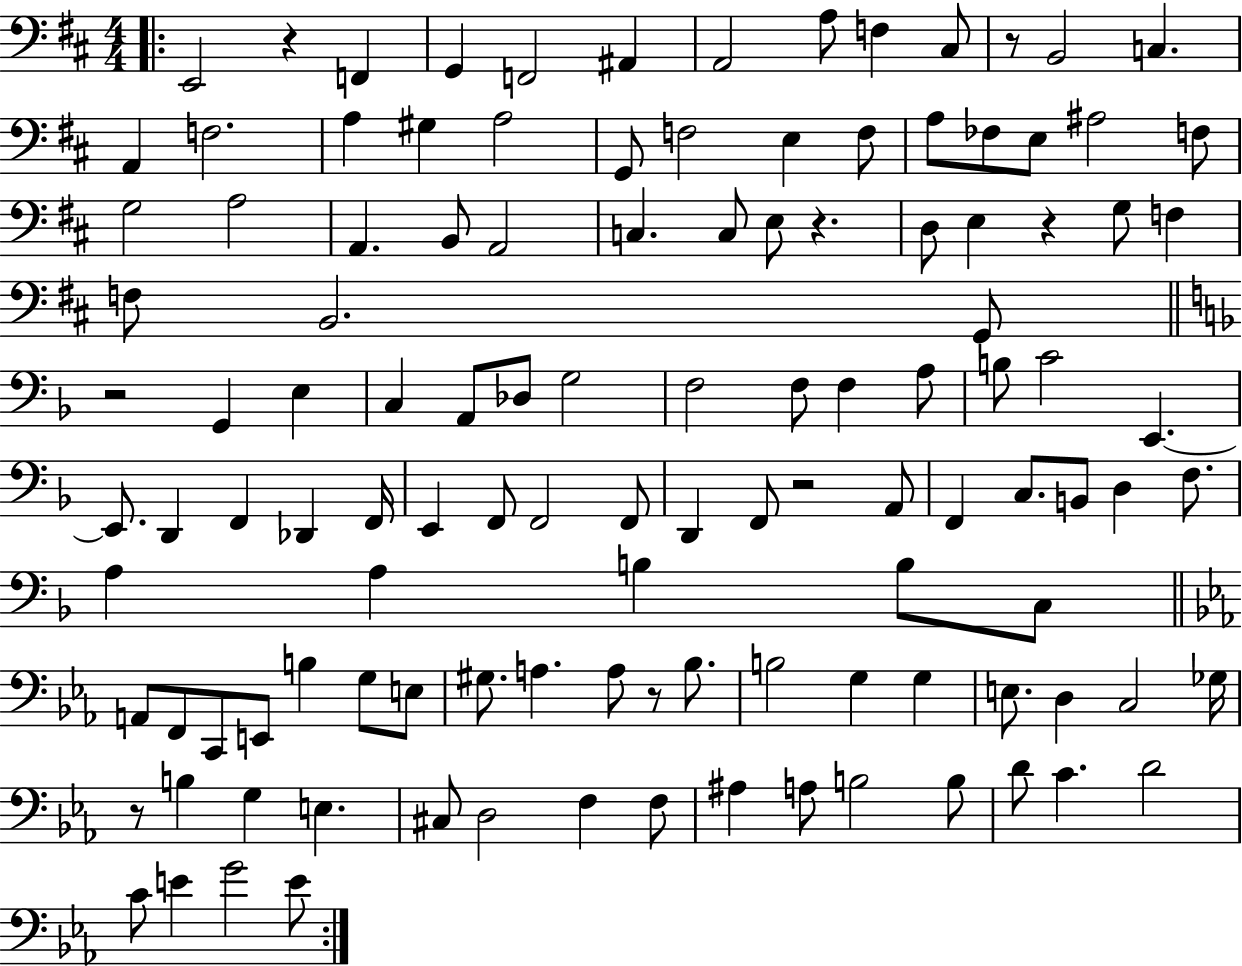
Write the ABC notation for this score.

X:1
T:
M:4/4
L:1/8
K:D clef=bass
|: E,,4 z2 =F,,2 | G,,2 =F,,4 ^A,,2 | A,,4 A, =F,2 C, | z B,,4 =C,3 |
A,,2 =F,6 | A,2 ^G,2 A,4 | G,, =F,4 E,2 =F, | A, _F, E, ^A,4 =F, |
G,4 A,4 | A,,3 B,, A,,4 | =C,3 =C, E, z3 | D, E,2 z2 G, =F,2 |
=F, B,,6 G,, ||
K:F clef=bass
z4 G,,2 E,2 | C,2 A,, _D, G,4 | F,4 F, F,2 A, | =B, C4 E,,3- |
E,,3/2 D,,2 F,,2 _D,,2 F,,/2 | E,,2 F,, F,,4 F,, | D,,2 F,, z4 A,, | F,,2 C,3/2 =B,, D,2 F,3/2 |
A,2 A,2 =B,2 =B, C, ||
K:Cm clef=bass
=A,, F,, C,, =E,, =B,2 G, =E, | ^G,3/2 =A,3 =A, z B,3/2 | =B,4 G,2 G,2 | =E,3/2 D,2 C,4 _G,/2 |
z =B,2 G,2 =E,3 | ^C, D,4 F,2 F, | ^A,2 =A, =B,4 =B, | D C3 D4 |
C =E2 G4 =E :|